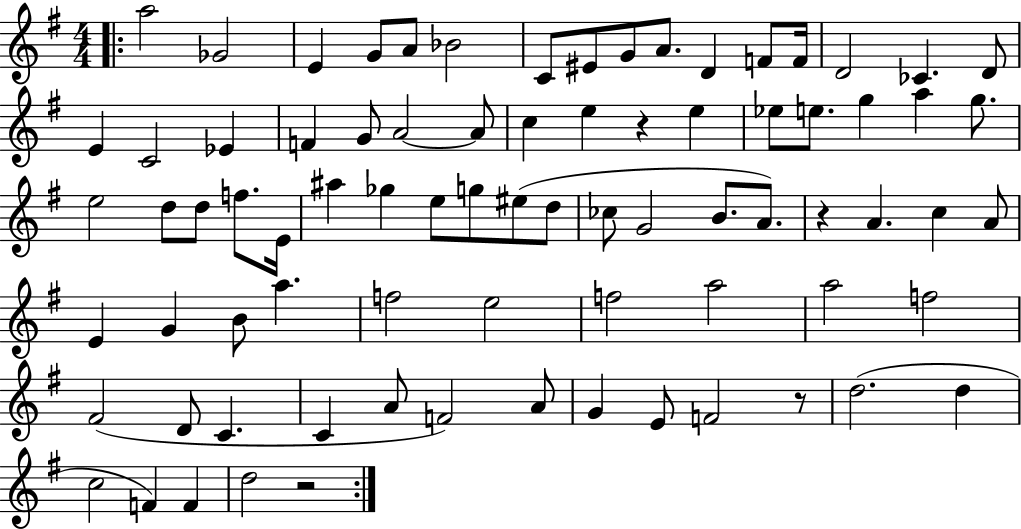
{
  \clef treble
  \numericTimeSignature
  \time 4/4
  \key g \major
  \repeat volta 2 { \bar ".|:" a''2 ges'2 | e'4 g'8 a'8 bes'2 | c'8 eis'8 g'8 a'8. d'4 f'8 f'16 | d'2 ces'4. d'8 | \break e'4 c'2 ees'4 | f'4 g'8 a'2~ a'8 | c''4 e''4 r4 e''4 | ees''8 e''8. g''4 a''4 g''8. | \break e''2 d''8 d''8 f''8. e'16 | ais''4 ges''4 e''8 g''8 eis''8( d''8 | ces''8 g'2 b'8. a'8.) | r4 a'4. c''4 a'8 | \break e'4 g'4 b'8 a''4. | f''2 e''2 | f''2 a''2 | a''2 f''2 | \break fis'2( d'8 c'4. | c'4 a'8 f'2) a'8 | g'4 e'8 f'2 r8 | d''2.( d''4 | \break c''2 f'4) f'4 | d''2 r2 | }
}